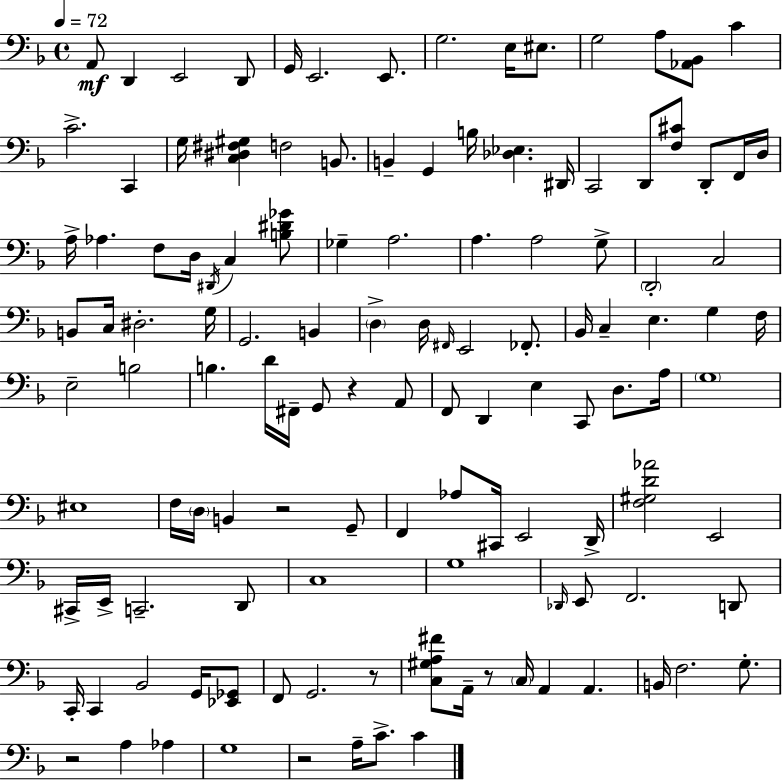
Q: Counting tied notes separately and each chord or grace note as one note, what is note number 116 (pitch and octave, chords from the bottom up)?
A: A3